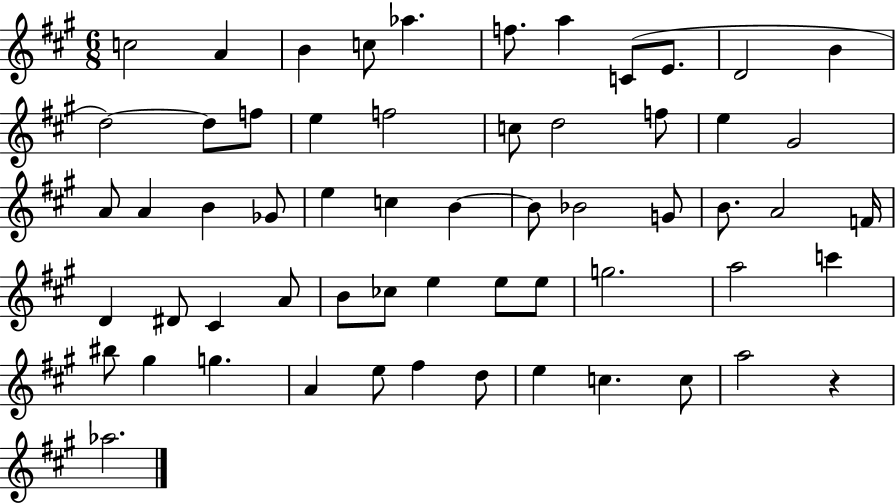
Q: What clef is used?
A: treble